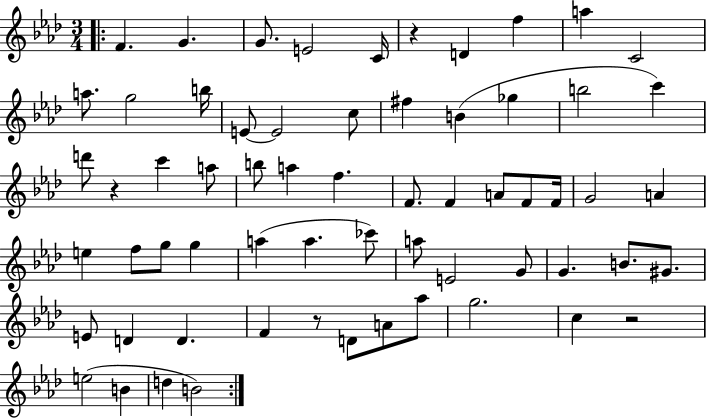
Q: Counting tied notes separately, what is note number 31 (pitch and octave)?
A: F4